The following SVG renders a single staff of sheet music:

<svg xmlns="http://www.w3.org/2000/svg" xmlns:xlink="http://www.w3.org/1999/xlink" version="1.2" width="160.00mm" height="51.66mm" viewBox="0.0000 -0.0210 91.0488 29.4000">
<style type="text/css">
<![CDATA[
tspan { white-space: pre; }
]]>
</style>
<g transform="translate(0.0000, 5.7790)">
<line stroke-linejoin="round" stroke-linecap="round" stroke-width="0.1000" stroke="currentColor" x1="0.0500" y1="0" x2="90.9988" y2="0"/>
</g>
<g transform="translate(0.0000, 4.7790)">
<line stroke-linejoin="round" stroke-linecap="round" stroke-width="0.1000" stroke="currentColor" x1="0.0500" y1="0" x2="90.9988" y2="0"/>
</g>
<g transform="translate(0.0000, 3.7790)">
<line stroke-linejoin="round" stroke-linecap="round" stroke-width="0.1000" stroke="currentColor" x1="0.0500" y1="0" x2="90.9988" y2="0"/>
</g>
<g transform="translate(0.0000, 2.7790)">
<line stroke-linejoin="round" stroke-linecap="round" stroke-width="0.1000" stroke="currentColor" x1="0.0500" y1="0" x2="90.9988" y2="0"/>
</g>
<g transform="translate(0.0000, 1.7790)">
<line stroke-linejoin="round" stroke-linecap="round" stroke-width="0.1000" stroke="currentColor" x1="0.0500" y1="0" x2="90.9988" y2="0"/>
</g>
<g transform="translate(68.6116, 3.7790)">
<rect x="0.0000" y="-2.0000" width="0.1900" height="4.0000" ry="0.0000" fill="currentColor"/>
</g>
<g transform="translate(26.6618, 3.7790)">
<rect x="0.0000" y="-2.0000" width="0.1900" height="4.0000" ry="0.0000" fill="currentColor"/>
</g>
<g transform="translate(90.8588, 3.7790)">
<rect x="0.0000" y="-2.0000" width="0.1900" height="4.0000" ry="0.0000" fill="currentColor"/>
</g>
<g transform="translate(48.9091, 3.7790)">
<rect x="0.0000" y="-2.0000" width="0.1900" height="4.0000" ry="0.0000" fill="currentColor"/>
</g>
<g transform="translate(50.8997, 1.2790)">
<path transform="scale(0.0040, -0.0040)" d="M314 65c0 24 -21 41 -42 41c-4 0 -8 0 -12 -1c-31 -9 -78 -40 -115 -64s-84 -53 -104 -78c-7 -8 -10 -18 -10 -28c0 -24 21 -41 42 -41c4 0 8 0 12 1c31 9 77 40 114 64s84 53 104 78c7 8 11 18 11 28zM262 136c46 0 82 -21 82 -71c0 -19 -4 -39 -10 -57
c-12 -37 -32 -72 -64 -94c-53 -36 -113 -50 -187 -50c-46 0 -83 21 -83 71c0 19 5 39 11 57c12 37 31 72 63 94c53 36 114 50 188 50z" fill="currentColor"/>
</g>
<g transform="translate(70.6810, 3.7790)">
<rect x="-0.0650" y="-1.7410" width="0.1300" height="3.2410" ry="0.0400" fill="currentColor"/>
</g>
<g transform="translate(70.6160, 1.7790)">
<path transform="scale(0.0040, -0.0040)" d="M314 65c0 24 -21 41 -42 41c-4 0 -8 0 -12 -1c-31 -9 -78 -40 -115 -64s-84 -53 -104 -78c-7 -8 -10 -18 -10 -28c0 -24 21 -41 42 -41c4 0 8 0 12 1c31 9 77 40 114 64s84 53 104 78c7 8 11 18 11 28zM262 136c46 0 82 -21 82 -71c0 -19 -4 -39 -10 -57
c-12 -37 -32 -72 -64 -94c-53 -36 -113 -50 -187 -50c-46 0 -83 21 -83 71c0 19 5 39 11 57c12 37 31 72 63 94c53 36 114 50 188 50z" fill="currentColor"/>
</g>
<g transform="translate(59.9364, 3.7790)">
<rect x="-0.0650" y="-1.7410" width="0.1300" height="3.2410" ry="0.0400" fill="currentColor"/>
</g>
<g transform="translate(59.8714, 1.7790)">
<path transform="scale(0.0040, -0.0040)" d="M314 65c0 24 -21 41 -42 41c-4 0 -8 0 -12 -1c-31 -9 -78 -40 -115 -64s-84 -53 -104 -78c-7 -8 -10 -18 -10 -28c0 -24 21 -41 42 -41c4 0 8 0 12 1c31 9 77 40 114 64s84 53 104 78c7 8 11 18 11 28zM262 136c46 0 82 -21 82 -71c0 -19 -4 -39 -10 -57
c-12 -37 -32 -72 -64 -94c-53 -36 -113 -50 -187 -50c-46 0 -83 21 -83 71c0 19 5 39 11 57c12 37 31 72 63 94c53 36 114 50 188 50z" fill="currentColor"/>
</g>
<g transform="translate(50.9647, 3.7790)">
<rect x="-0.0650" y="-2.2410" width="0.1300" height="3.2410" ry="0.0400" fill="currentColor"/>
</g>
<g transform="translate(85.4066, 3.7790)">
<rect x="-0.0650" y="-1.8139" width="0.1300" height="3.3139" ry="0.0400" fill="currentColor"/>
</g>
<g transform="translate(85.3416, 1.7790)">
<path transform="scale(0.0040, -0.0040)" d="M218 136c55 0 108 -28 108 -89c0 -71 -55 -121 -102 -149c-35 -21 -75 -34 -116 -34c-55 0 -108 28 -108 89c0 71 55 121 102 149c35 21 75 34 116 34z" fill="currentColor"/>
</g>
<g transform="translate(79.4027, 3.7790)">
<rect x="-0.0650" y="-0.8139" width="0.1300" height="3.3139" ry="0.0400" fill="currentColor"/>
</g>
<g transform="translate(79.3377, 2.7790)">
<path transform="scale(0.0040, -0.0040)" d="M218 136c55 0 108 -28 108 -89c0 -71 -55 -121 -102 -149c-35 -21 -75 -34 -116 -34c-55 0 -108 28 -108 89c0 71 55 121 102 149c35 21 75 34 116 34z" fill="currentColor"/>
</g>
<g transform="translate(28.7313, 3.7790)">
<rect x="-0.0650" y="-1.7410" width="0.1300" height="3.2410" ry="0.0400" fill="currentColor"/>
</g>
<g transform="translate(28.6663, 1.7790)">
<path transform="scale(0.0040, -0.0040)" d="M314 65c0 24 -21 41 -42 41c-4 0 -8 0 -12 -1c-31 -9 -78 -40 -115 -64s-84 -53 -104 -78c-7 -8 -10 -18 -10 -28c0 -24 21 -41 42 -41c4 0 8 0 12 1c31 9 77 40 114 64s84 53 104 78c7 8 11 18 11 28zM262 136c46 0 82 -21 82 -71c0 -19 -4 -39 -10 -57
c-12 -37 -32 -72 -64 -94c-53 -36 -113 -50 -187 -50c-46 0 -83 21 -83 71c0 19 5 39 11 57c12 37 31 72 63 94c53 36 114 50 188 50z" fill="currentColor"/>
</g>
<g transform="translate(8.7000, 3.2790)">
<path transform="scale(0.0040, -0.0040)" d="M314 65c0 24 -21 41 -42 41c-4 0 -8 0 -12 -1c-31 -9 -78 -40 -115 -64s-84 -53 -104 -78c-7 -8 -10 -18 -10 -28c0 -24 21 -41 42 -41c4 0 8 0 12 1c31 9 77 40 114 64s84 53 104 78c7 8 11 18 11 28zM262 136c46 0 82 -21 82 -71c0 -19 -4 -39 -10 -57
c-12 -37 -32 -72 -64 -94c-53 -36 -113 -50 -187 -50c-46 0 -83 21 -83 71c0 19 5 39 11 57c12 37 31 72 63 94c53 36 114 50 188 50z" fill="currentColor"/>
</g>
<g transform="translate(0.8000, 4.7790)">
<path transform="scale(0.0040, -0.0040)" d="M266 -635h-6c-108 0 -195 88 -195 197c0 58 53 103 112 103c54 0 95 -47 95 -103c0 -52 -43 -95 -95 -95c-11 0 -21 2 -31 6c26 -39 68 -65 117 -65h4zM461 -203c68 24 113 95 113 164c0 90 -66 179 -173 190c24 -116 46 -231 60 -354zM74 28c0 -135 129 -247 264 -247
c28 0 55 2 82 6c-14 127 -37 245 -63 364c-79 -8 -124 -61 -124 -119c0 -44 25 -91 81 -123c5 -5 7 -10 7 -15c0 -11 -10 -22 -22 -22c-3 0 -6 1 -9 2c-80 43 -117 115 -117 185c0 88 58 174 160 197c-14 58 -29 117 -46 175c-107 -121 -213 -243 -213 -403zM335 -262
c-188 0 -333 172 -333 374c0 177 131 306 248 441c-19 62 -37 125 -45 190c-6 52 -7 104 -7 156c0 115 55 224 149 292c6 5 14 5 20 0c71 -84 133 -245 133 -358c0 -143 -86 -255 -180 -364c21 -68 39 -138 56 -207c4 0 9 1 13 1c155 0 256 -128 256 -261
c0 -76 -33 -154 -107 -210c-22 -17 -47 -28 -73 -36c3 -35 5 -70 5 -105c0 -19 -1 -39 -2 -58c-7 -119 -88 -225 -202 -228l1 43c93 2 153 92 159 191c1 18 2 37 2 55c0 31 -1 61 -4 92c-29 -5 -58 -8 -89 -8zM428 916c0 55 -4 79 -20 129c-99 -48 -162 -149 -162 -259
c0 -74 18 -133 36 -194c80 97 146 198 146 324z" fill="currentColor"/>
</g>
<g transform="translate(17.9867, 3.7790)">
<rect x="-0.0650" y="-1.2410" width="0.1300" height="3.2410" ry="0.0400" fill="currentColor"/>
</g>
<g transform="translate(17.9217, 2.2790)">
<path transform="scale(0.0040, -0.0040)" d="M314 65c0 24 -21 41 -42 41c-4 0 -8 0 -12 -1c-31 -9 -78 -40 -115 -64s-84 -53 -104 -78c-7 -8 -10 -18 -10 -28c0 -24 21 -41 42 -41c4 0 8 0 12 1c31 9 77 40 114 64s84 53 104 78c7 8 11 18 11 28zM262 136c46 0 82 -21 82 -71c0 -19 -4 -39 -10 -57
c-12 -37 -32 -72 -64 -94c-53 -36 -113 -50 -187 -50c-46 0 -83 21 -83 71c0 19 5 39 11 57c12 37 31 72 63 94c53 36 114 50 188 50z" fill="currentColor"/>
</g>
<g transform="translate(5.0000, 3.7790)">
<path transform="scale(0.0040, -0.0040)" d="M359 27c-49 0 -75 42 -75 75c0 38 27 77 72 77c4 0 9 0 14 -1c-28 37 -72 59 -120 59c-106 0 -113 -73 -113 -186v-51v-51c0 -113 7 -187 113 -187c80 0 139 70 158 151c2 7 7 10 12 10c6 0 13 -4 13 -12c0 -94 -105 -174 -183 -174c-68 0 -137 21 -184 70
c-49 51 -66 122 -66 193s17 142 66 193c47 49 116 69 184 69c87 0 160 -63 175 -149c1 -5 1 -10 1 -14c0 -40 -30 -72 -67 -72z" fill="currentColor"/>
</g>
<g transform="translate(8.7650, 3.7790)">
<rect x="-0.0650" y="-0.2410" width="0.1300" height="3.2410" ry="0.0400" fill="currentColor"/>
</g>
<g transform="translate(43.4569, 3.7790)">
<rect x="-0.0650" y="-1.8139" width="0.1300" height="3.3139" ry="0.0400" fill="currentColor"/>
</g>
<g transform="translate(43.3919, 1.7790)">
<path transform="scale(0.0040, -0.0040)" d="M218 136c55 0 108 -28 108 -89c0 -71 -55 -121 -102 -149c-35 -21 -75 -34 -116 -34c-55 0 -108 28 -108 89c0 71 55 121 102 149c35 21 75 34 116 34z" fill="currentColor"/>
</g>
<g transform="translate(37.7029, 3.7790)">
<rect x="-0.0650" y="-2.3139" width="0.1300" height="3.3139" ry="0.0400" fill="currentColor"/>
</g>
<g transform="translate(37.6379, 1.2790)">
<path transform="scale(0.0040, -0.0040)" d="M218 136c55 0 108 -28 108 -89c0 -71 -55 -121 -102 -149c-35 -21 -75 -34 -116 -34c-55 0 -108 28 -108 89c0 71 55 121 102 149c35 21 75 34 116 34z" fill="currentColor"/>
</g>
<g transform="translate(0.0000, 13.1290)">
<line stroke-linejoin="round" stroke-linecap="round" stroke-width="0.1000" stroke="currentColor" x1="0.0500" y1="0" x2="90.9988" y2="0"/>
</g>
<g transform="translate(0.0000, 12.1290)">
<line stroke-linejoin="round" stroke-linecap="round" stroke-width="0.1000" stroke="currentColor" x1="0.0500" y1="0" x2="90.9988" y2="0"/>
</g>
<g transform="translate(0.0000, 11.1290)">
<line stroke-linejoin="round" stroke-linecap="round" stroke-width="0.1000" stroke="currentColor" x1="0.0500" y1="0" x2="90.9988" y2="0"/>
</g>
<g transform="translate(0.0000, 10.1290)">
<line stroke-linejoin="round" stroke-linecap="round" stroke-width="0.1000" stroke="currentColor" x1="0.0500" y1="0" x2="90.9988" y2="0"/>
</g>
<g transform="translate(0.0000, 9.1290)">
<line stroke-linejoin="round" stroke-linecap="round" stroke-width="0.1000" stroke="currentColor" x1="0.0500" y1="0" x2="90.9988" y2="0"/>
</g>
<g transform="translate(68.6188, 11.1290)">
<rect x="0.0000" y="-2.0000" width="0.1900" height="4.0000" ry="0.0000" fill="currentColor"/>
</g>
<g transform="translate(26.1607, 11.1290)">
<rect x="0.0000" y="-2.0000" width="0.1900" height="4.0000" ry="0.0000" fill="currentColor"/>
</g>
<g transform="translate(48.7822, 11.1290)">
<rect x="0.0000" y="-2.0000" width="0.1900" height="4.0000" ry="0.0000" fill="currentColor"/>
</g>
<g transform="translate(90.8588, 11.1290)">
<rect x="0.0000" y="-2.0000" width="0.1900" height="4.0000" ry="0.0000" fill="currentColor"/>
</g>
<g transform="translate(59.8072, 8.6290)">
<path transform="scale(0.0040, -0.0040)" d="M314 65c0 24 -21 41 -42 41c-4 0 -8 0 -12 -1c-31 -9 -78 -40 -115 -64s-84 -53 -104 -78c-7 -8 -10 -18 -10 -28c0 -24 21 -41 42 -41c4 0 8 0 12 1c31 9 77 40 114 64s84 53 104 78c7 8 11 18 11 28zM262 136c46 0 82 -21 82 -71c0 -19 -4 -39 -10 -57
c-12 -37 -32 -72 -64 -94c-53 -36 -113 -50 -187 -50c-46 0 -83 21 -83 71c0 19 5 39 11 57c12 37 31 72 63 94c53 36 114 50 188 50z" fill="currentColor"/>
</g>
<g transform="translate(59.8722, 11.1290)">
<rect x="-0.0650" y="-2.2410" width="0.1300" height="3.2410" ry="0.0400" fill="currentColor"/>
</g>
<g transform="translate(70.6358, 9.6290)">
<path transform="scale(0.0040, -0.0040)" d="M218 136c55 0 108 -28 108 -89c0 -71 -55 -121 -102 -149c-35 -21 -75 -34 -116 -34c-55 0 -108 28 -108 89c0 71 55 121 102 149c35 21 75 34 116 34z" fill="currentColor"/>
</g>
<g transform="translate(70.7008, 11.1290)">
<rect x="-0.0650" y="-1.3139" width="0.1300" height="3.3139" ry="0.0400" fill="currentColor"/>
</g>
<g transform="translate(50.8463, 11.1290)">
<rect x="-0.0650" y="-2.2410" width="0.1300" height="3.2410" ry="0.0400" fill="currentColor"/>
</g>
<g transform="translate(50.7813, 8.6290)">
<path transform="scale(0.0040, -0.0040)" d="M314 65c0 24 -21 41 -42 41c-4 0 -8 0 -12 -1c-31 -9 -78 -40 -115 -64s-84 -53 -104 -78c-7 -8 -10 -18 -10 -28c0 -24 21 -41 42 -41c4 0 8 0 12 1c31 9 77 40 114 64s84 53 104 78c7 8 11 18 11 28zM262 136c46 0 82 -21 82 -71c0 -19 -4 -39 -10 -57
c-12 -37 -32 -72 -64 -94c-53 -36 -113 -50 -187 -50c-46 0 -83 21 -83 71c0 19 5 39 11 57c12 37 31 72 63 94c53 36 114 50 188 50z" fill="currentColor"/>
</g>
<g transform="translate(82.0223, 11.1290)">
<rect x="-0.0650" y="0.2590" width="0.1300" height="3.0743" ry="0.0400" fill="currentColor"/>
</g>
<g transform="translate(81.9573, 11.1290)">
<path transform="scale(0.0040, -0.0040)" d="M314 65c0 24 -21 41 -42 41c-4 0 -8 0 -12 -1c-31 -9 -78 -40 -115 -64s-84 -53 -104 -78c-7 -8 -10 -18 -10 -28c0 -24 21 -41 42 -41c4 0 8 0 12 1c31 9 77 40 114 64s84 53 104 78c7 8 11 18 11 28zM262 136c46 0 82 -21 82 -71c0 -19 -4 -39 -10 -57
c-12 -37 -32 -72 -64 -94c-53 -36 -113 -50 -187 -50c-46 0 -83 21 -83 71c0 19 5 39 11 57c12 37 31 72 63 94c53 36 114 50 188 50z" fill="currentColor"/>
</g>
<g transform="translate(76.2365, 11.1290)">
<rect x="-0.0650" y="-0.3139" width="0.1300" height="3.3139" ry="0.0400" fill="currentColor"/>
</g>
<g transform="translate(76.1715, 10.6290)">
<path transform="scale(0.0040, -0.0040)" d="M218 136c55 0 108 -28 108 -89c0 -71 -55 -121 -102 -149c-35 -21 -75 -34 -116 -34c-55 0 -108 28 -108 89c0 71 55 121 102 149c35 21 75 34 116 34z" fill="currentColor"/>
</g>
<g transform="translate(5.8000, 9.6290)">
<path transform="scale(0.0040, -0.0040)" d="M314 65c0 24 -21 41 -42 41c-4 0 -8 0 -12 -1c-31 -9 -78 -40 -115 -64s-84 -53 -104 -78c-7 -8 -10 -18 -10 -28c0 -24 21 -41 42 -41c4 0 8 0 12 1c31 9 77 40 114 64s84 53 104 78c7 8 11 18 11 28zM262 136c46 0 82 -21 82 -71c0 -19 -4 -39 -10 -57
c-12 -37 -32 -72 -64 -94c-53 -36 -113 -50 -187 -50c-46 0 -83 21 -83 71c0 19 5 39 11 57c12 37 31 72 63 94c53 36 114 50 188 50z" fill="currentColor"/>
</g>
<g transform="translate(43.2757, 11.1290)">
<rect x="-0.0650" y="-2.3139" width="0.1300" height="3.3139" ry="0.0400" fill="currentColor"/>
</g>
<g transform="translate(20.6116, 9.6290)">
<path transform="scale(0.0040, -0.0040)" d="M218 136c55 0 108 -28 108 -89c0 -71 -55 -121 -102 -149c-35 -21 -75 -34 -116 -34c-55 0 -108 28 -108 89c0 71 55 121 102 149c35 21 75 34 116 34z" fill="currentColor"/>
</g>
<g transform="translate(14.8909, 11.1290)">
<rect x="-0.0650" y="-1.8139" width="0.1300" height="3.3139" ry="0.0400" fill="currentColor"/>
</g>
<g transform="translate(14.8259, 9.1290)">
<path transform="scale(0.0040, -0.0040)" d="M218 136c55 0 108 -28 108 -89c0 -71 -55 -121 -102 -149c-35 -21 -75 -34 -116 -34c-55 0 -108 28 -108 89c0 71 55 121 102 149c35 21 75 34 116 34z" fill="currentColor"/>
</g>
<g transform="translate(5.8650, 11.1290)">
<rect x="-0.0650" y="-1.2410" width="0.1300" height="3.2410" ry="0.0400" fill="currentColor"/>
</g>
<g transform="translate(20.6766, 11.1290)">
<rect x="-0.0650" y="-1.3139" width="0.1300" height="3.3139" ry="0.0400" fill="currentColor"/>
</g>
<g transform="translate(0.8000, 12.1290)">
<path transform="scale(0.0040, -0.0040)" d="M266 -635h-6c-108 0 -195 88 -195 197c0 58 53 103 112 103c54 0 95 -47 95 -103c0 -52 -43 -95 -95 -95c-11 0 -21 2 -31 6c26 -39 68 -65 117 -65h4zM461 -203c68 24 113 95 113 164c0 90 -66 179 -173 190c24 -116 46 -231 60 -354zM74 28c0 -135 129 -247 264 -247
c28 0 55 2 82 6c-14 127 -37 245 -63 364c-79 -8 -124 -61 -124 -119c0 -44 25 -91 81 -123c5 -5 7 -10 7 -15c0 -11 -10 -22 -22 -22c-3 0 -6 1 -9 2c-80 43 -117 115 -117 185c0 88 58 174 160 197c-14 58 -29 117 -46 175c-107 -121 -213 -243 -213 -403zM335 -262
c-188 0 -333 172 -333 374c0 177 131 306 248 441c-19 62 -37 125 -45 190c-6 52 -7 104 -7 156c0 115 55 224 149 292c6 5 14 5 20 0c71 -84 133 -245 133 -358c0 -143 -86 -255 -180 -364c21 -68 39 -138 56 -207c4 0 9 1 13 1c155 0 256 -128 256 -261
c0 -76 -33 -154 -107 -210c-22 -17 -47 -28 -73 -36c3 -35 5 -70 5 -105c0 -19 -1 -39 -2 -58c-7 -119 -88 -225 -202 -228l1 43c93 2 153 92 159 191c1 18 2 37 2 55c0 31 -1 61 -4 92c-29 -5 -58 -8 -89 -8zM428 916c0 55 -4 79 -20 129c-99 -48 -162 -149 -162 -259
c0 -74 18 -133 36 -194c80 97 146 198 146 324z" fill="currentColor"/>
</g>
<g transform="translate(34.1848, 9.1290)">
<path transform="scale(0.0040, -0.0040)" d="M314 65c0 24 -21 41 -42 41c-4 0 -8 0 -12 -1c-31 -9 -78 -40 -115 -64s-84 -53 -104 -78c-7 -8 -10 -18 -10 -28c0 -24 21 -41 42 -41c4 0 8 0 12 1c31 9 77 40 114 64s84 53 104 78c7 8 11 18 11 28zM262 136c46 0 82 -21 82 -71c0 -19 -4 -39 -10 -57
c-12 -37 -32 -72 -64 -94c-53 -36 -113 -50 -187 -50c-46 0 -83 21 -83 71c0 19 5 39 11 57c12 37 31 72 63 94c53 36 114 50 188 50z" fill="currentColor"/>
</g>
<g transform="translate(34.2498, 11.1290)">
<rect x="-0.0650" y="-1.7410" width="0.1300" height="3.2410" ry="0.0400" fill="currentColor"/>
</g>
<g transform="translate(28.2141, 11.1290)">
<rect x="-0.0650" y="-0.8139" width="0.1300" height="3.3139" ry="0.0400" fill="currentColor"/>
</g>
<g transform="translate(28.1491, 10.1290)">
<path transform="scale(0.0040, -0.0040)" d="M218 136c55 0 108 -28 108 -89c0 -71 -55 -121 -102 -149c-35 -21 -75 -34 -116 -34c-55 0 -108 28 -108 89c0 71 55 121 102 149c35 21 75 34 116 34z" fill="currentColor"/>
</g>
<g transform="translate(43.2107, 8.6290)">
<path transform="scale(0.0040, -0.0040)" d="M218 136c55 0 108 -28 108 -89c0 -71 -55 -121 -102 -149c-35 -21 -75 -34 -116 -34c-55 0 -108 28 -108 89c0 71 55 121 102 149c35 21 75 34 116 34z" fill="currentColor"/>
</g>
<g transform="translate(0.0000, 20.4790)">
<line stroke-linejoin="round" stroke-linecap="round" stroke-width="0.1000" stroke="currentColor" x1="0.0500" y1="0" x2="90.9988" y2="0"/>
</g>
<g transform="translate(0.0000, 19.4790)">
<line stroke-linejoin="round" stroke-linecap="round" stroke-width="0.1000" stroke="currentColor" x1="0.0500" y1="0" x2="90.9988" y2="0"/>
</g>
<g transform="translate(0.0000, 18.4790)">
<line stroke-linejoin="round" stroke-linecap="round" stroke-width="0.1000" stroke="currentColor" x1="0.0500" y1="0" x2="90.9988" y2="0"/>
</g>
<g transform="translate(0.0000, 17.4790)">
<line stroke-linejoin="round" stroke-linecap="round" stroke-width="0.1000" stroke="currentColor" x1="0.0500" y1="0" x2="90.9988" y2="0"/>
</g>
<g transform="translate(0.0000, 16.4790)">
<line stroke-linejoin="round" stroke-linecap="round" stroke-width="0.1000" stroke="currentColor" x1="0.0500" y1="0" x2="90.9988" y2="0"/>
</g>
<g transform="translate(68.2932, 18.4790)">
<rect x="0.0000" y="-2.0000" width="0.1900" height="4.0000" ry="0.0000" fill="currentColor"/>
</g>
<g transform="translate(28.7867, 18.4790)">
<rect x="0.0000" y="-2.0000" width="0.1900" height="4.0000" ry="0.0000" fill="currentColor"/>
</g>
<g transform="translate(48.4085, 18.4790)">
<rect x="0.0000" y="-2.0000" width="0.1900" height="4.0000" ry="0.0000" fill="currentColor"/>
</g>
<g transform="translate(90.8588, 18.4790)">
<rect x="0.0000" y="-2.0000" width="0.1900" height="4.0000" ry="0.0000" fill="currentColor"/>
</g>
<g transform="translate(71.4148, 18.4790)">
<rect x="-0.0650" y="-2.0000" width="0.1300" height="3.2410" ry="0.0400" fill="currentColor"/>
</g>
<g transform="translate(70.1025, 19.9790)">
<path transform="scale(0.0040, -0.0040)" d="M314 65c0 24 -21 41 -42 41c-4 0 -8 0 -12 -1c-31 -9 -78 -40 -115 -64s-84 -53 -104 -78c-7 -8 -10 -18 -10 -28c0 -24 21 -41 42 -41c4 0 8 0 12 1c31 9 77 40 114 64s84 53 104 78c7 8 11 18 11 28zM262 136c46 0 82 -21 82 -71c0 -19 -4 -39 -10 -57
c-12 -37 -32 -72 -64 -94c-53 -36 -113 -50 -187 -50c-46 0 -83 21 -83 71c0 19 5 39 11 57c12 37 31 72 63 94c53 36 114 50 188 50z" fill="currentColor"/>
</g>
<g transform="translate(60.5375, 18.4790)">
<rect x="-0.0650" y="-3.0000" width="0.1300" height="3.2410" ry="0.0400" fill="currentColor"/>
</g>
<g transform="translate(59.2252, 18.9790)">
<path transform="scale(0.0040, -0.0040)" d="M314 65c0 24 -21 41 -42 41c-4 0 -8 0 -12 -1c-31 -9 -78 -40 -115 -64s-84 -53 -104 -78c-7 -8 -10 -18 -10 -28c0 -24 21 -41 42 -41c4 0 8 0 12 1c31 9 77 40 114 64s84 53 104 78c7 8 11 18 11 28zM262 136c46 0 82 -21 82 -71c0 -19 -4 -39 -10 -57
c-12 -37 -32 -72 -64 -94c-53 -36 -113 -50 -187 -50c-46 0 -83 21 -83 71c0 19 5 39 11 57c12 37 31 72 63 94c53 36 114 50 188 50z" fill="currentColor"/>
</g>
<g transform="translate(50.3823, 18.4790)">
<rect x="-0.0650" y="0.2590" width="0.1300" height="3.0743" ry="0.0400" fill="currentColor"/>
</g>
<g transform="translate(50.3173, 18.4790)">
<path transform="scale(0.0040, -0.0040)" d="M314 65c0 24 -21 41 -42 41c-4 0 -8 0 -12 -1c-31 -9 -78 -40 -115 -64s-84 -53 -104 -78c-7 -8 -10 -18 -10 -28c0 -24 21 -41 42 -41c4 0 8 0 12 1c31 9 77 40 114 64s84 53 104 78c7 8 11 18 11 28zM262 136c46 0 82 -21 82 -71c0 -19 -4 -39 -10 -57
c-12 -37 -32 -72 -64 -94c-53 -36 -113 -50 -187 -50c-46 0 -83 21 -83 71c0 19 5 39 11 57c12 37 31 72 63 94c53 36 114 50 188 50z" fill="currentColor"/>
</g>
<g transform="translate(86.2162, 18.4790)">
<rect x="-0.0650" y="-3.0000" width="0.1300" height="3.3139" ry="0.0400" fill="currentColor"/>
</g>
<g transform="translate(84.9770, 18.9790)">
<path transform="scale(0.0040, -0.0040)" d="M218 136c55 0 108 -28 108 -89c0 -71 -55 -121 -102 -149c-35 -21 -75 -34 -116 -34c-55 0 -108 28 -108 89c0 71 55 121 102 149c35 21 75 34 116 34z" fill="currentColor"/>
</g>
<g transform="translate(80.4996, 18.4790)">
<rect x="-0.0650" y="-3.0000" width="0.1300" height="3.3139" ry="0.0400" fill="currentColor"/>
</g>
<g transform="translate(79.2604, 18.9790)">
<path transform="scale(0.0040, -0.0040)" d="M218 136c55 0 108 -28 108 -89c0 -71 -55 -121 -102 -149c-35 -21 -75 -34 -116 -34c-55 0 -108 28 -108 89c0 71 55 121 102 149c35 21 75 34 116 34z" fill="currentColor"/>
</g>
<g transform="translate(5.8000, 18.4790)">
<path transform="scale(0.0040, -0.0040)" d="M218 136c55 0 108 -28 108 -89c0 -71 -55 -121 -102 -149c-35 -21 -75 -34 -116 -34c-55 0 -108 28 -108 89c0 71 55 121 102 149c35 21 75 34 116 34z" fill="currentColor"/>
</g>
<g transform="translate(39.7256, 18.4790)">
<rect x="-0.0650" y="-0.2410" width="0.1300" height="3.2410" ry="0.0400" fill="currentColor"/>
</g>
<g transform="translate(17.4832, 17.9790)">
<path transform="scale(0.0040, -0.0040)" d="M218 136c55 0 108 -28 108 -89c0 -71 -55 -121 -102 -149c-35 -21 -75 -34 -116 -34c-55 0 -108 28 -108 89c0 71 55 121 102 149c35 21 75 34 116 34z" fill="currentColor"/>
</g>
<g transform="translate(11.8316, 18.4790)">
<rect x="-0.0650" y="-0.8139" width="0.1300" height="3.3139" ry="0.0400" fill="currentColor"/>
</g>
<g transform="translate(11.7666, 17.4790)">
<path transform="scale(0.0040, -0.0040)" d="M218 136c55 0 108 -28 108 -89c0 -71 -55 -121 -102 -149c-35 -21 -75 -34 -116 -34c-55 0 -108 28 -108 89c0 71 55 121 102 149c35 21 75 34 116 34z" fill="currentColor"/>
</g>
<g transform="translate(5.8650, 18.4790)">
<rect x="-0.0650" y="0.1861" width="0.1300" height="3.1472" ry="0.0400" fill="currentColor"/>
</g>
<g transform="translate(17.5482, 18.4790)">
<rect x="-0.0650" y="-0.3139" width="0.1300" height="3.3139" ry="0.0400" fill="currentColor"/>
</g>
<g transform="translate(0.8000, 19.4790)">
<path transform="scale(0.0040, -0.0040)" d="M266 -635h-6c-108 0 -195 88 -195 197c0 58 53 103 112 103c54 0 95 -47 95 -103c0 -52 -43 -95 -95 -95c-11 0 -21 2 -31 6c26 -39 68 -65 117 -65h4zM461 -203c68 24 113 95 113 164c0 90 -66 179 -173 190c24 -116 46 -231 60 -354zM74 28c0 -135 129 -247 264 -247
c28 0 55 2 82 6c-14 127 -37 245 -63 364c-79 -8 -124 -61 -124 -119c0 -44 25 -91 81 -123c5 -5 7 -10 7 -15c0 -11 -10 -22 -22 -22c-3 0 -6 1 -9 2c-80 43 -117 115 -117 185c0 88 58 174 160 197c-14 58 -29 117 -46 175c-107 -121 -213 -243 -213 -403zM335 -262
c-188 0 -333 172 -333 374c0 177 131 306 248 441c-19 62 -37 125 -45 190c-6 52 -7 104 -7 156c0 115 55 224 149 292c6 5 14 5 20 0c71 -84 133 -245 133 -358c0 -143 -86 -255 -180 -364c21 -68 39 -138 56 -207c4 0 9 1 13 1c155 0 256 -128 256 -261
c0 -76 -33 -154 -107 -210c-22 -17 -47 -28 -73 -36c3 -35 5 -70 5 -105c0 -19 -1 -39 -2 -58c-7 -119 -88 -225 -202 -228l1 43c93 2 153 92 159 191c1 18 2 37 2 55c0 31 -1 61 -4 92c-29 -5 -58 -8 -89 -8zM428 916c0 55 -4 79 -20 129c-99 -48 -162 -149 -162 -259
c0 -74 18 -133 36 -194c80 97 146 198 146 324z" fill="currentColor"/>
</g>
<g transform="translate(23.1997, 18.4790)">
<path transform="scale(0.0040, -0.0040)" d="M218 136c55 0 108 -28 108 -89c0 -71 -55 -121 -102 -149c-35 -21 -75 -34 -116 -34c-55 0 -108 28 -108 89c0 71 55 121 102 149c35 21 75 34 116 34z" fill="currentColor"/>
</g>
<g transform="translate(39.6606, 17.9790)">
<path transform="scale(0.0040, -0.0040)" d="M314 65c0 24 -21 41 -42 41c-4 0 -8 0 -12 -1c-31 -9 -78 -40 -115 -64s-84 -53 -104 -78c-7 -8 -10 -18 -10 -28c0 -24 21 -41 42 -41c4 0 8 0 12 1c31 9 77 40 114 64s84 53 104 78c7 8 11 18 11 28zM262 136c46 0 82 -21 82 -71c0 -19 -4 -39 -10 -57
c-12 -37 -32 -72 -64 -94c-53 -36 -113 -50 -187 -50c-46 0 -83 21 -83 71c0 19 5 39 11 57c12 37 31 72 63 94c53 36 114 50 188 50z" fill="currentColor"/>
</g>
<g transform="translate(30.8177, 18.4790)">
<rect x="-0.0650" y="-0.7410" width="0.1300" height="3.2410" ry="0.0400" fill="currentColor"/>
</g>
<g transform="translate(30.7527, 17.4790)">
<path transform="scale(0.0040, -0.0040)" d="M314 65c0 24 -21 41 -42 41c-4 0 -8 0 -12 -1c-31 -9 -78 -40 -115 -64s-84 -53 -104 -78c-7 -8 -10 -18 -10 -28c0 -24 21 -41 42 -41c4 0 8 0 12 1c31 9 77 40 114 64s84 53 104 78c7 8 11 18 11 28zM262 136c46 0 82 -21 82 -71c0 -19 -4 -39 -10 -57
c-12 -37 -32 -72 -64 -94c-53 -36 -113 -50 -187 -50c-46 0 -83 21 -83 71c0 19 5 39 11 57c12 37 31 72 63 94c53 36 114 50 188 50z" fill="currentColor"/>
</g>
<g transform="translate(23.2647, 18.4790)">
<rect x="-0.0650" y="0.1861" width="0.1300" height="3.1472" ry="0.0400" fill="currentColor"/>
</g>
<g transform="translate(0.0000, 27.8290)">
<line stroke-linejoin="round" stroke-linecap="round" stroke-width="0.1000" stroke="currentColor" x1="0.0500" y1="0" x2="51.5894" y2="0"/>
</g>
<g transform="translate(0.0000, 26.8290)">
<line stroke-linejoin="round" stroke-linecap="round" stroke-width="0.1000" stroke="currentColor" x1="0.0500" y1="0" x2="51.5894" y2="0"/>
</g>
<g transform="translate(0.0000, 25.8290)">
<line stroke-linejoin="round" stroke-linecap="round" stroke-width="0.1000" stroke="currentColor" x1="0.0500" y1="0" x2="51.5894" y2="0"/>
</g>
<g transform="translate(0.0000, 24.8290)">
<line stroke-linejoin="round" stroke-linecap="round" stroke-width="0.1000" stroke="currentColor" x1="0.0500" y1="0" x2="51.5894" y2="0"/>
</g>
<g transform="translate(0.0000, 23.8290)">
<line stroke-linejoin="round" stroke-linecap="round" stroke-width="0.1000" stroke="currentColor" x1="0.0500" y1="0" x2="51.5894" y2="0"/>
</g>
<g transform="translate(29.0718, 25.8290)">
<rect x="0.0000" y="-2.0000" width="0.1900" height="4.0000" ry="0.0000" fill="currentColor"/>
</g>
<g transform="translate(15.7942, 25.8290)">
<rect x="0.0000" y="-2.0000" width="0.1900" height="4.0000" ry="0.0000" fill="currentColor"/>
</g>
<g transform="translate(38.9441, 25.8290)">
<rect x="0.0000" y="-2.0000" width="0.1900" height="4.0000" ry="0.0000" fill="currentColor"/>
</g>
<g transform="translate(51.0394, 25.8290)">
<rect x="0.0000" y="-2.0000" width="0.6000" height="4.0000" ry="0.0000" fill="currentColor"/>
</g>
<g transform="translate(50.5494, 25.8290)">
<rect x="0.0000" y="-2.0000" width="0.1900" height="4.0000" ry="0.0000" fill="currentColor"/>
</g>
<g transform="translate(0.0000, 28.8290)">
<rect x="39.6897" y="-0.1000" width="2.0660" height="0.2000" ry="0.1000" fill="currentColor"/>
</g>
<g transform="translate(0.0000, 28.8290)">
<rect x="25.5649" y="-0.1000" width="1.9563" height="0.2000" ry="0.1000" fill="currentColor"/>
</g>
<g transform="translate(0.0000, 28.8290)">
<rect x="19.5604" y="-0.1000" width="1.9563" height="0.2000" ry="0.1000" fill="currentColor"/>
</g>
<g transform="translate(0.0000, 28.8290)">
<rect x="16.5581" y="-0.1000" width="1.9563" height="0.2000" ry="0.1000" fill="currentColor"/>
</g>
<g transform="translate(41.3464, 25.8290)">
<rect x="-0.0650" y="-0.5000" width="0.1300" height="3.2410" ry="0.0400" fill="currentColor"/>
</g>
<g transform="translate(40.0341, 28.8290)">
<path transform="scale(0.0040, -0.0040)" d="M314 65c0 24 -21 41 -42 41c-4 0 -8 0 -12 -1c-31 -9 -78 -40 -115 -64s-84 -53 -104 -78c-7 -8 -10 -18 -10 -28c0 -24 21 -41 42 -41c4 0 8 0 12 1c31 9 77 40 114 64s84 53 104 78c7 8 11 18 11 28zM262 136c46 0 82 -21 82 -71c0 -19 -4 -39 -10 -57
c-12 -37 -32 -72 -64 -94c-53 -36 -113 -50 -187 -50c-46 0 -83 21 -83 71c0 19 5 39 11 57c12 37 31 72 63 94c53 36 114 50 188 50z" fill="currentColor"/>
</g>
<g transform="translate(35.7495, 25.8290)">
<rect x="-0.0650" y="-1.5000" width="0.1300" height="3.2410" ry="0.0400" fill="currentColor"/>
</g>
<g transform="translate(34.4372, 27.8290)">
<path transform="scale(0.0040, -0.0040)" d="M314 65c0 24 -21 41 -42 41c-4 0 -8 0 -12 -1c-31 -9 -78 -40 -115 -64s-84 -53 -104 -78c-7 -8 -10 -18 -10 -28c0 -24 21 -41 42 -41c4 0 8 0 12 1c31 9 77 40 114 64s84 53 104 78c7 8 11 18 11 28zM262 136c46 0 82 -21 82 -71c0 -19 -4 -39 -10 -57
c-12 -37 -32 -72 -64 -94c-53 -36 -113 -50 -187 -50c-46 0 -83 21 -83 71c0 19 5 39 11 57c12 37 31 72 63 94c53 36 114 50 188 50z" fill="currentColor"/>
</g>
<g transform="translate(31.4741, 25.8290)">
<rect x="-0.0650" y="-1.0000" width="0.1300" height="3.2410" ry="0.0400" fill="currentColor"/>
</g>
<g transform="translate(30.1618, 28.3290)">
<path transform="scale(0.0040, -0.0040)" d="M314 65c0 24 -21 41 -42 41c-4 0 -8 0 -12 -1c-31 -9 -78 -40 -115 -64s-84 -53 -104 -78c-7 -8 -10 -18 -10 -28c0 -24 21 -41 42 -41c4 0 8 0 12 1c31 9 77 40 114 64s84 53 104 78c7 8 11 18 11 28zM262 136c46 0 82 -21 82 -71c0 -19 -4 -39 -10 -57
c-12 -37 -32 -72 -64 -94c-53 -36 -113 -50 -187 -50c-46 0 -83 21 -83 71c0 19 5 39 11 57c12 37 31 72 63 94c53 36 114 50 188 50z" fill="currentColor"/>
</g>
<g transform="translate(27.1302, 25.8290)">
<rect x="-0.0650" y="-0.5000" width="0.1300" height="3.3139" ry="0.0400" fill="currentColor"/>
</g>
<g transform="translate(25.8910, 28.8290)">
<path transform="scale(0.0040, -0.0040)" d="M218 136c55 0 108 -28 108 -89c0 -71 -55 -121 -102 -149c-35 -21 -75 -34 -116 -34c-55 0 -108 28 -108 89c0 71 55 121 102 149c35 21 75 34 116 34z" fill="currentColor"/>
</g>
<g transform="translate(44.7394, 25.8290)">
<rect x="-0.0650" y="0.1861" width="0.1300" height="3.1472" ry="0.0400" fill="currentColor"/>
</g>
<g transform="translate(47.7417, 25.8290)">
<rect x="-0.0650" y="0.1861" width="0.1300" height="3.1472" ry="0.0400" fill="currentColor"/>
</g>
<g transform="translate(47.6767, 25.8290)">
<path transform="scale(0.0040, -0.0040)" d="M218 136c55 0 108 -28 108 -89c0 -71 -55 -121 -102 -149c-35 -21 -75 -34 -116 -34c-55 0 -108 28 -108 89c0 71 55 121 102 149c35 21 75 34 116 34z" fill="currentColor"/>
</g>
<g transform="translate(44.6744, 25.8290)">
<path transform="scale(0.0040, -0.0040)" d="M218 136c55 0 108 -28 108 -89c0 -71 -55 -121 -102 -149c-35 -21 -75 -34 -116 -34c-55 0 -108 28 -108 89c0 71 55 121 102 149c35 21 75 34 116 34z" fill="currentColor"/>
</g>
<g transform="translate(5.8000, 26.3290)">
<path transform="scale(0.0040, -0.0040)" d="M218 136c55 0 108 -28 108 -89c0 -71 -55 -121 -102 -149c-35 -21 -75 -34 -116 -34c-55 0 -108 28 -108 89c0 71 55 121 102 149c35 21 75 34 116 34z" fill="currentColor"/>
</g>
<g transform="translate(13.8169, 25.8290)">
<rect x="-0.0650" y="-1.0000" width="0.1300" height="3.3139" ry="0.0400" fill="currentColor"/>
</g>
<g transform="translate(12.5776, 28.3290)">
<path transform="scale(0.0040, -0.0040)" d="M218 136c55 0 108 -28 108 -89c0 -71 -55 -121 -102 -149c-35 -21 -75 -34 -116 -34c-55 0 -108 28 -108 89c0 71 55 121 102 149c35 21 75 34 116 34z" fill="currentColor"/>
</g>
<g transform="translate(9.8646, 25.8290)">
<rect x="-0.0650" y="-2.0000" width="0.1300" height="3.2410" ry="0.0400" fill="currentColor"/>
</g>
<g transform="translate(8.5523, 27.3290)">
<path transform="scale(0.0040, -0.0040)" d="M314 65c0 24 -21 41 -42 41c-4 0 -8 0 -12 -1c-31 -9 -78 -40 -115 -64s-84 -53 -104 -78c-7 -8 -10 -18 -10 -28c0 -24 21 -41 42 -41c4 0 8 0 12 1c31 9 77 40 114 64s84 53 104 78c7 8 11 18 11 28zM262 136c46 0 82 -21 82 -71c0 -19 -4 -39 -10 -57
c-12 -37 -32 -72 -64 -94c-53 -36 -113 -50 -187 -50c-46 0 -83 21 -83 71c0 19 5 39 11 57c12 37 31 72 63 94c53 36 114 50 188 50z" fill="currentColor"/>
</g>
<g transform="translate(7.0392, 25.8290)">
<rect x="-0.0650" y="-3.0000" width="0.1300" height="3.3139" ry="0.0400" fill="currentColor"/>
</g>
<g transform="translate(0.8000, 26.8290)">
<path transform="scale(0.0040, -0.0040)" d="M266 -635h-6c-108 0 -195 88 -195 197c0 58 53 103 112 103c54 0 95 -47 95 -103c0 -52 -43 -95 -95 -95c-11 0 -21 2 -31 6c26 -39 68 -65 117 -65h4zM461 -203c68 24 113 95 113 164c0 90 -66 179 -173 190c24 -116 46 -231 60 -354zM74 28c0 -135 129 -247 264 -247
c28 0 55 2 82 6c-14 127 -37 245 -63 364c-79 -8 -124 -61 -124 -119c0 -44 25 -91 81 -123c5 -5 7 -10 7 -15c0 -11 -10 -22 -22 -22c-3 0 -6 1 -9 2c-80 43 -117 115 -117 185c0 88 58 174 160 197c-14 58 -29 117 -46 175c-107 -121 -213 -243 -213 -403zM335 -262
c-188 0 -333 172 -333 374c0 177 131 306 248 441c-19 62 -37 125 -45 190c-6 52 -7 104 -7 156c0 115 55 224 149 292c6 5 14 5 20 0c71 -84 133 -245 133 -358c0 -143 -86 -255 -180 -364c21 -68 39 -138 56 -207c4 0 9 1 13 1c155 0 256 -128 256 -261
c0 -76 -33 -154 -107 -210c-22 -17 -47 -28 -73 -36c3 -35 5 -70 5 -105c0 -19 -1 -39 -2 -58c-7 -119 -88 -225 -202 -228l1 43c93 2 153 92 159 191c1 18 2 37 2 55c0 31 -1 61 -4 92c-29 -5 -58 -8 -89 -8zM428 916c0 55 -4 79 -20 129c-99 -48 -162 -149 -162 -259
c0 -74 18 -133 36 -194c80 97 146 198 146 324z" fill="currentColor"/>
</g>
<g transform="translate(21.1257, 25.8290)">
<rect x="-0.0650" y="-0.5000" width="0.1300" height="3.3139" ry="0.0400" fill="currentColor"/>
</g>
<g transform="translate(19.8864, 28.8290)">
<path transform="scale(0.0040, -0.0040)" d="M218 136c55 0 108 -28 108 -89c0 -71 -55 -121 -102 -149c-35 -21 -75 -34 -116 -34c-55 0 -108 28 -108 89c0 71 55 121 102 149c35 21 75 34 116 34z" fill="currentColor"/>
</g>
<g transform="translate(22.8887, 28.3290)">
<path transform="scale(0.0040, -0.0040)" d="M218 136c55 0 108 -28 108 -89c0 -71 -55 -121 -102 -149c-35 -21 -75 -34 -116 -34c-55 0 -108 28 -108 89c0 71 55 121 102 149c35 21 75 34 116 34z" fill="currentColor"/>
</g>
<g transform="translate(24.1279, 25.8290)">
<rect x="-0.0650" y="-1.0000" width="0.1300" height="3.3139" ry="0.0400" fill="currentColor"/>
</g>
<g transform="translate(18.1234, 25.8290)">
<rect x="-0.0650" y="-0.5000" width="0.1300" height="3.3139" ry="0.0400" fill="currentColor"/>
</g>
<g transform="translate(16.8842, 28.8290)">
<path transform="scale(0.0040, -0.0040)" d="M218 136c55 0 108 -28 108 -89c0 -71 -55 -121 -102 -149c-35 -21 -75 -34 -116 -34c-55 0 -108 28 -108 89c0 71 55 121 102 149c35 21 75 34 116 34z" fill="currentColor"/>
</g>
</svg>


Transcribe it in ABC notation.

X:1
T:
M:C
L:1/8
K:C
c4 e4 | f4 g2 f2 | g4 f4 | f4 d2 f2 |
e4 f2 e2 | d2 f4 g2 | g4 g4 | e2 c2 B4 |
B2 d2 c2 B2 | d4 c4 | B4 A4 | F4 A2 A2 |
A2 F4 D2 | C2 C2 D2 C2 | D4 E4 | C4 B2 B2 |]